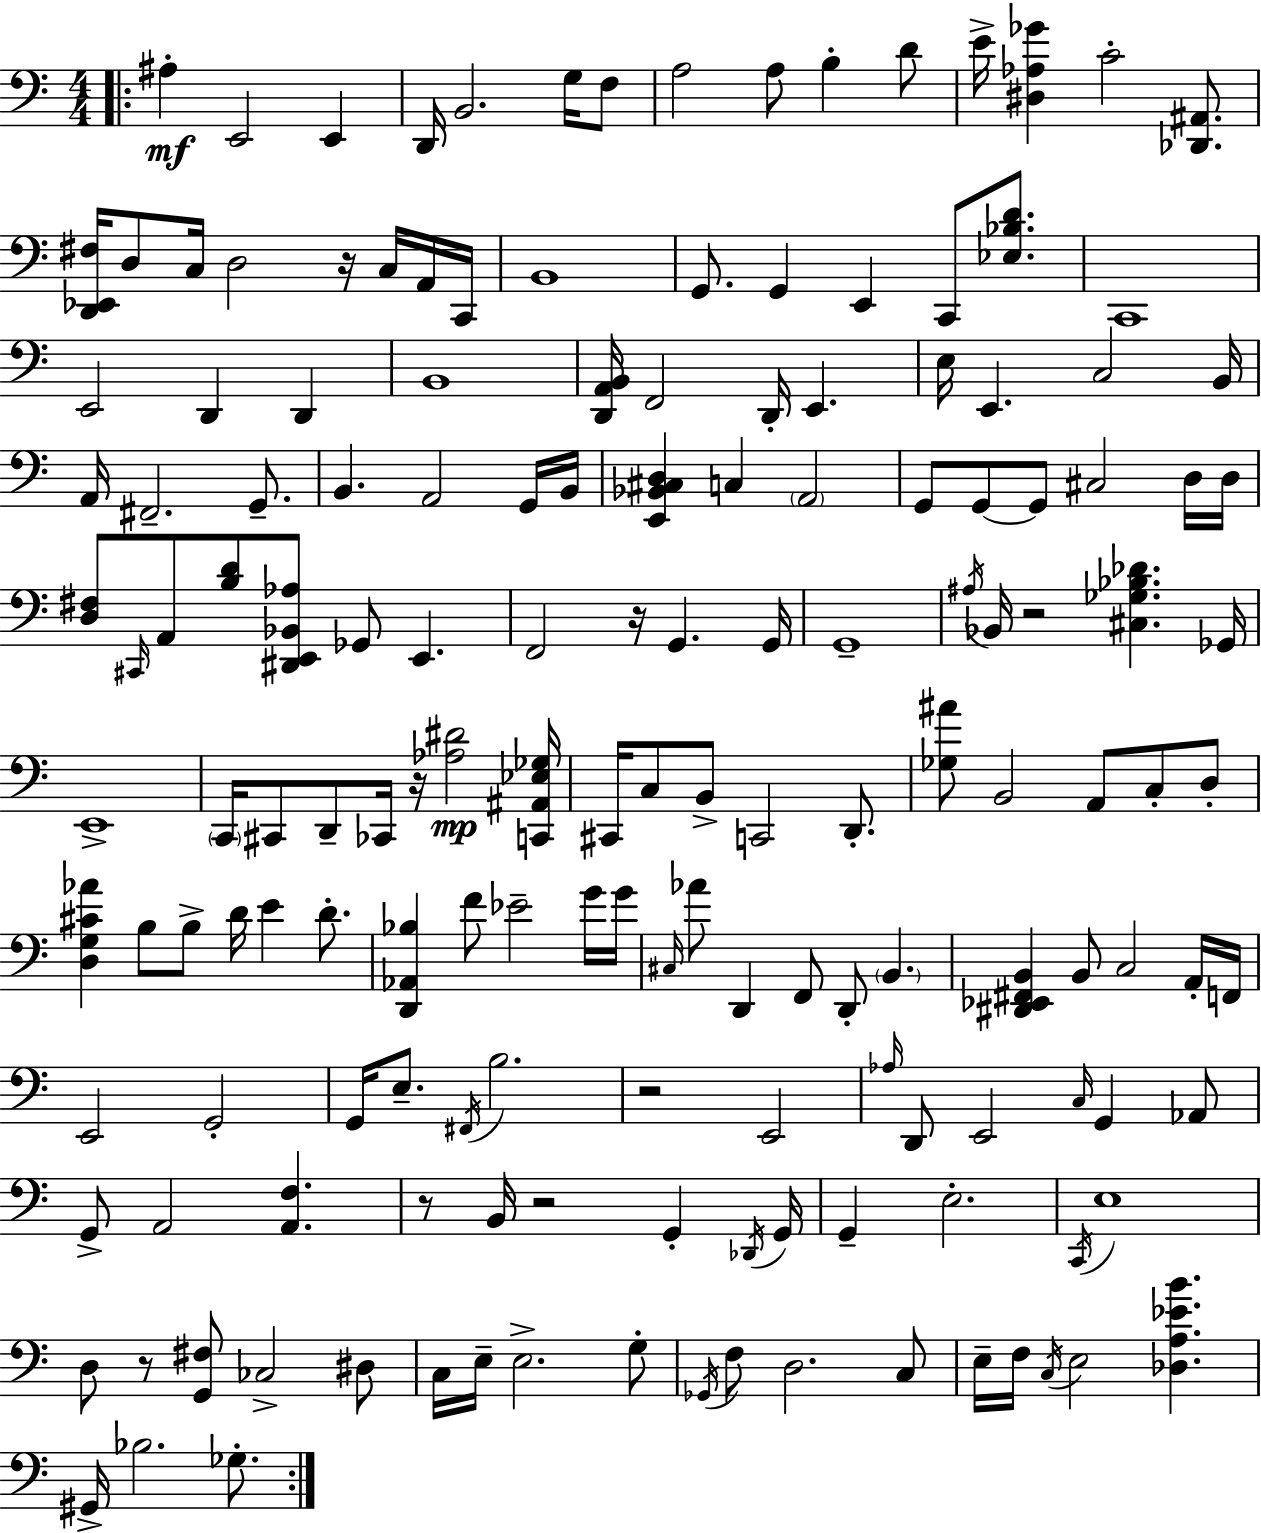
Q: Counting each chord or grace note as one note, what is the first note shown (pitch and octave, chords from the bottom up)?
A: A#3